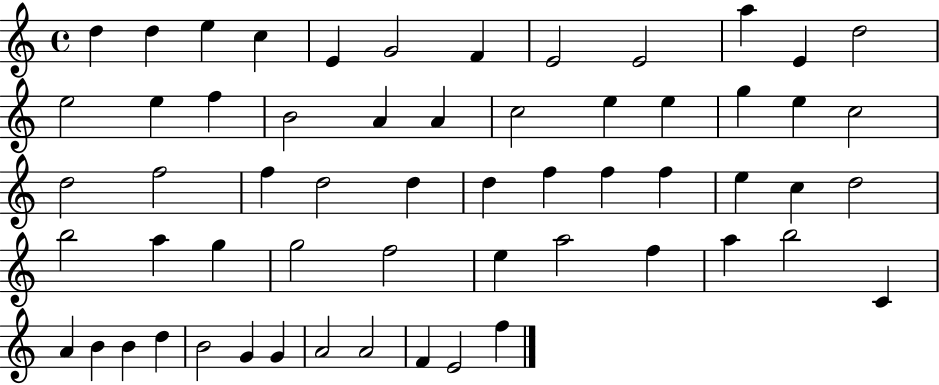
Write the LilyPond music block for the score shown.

{
  \clef treble
  \time 4/4
  \defaultTimeSignature
  \key c \major
  d''4 d''4 e''4 c''4 | e'4 g'2 f'4 | e'2 e'2 | a''4 e'4 d''2 | \break e''2 e''4 f''4 | b'2 a'4 a'4 | c''2 e''4 e''4 | g''4 e''4 c''2 | \break d''2 f''2 | f''4 d''2 d''4 | d''4 f''4 f''4 f''4 | e''4 c''4 d''2 | \break b''2 a''4 g''4 | g''2 f''2 | e''4 a''2 f''4 | a''4 b''2 c'4 | \break a'4 b'4 b'4 d''4 | b'2 g'4 g'4 | a'2 a'2 | f'4 e'2 f''4 | \break \bar "|."
}